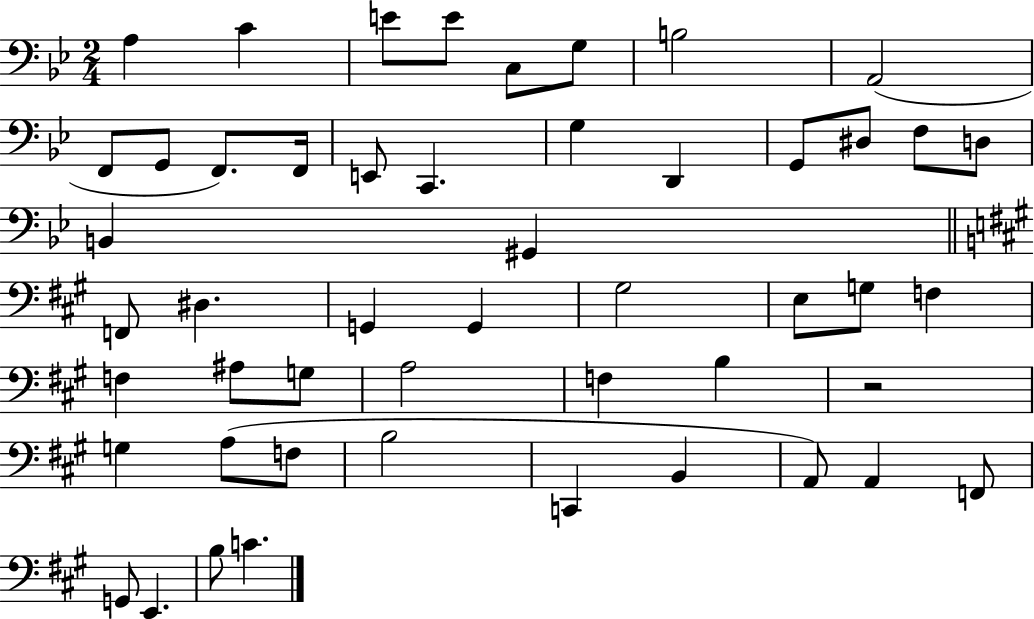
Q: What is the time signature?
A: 2/4